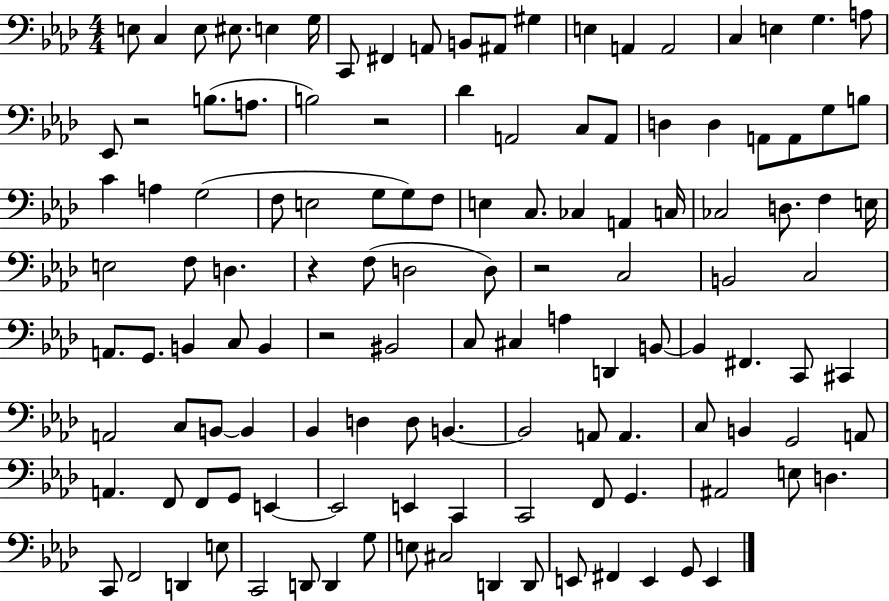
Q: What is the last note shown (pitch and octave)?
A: E2